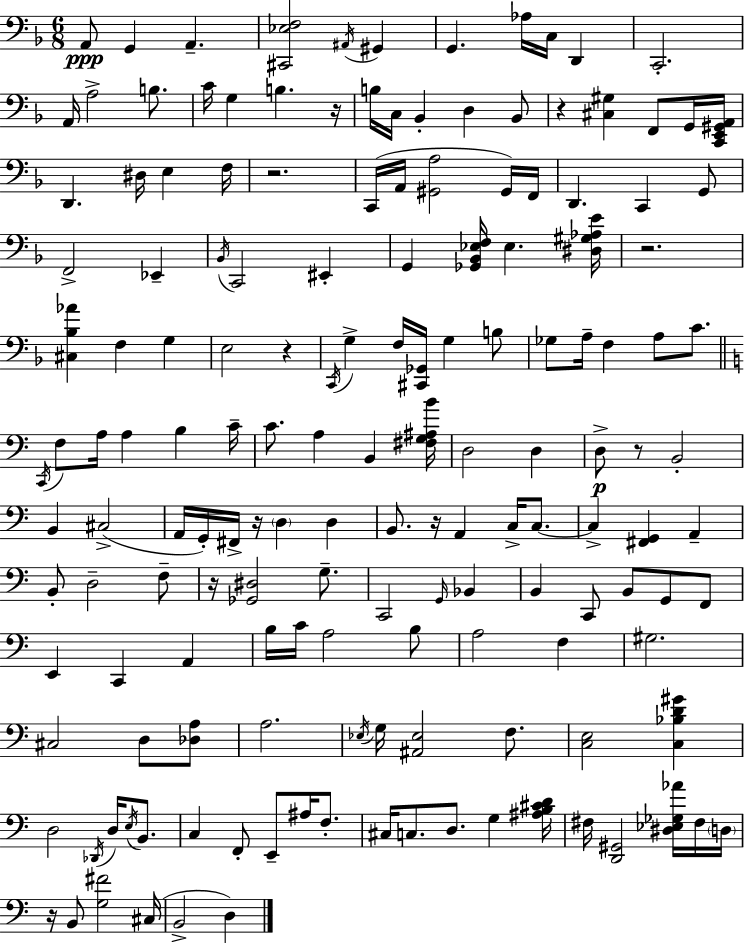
A2/e G2/q A2/q. [C#2,Eb3,F3]/h {A#2/s} G#2/q G2/q. Ab3/s C3/s D2/q C2/h. A2/s A3/h B3/e. C4/s G3/q B3/q. R/s B3/s C3/s Bb2/q D3/q Bb2/e R/q [C#3,G#3]/q F2/e G2/s [C2,E2,G#2,A2]/s D2/q. D#3/s E3/q F3/s R/h. C2/s A2/s [G#2,A3]/h G#2/s F2/s D2/q. C2/q G2/e F2/h Eb2/q {Bb2/s} C2/h E#2/q G2/q [Gb2,Bb2,Eb3,F3]/s Eb3/q. [D#3,G#3,Ab3,E4]/s R/h. [C#3,Bb3,Ab4]/q F3/q G3/q E3/h R/q {C2/s} G3/q F3/s [C#2,Gb2]/s G3/q B3/e Gb3/e A3/s F3/q A3/e C4/e. {C2/s} F3/e A3/s A3/q B3/q C4/s C4/e. A3/q B2/q [F#3,G3,A#3,B4]/s D3/h D3/q D3/e R/e B2/h B2/q C#3/h A2/s G2/s F#2/s R/s D3/q D3/q B2/e. R/s A2/q C3/s C3/e. C3/q [F#2,G2]/q A2/q B2/e D3/h F3/e R/s [Gb2,D#3]/h G3/e. C2/h {G2/s} Bb2/q B2/q C2/e B2/e G2/e F2/e E2/q C2/q A2/q B3/s C4/s A3/h B3/e A3/h F3/q G#3/h. C#3/h D3/e [Db3,A3]/e A3/h. {Eb3/s} G3/s [A#2,Eb3]/h F3/e. [C3,E3]/h [C3,Bb3,D4,G#4]/q D3/h {Db2/s} D3/s {E3/s} B2/e. C3/q F2/e E2/e A#3/s F3/e. C#3/s C3/e. D3/e. G3/q [A#3,B3,C#4,D4]/s F#3/s [D2,G#2]/h [D#3,Eb3,Gb3,Ab4]/s F#3/s D3/s R/s B2/e [G3,F#4]/h C#3/s B2/h D3/q